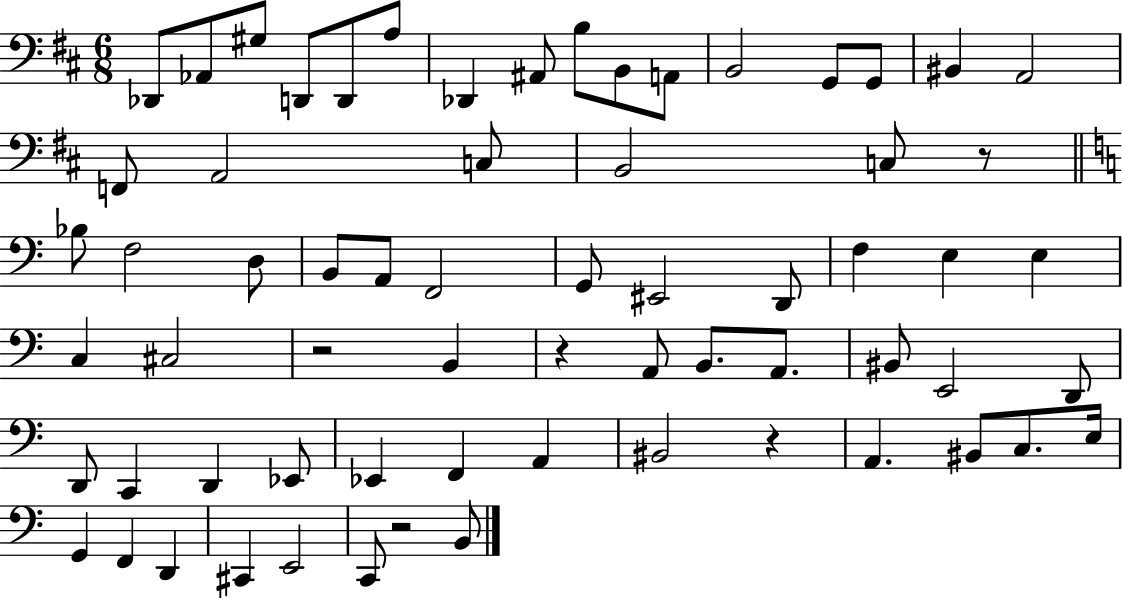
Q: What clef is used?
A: bass